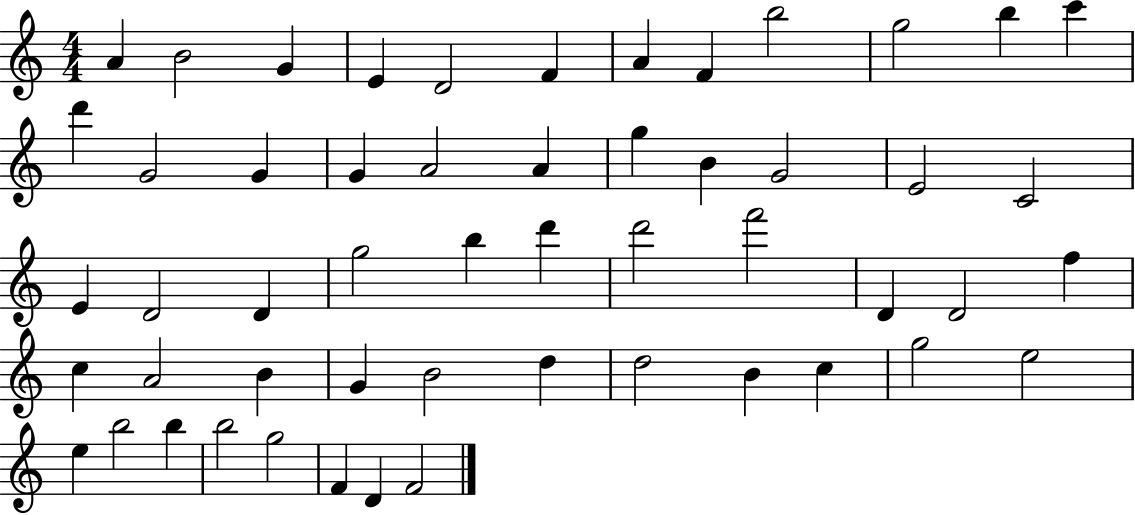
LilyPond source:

{
  \clef treble
  \numericTimeSignature
  \time 4/4
  \key c \major
  a'4 b'2 g'4 | e'4 d'2 f'4 | a'4 f'4 b''2 | g''2 b''4 c'''4 | \break d'''4 g'2 g'4 | g'4 a'2 a'4 | g''4 b'4 g'2 | e'2 c'2 | \break e'4 d'2 d'4 | g''2 b''4 d'''4 | d'''2 f'''2 | d'4 d'2 f''4 | \break c''4 a'2 b'4 | g'4 b'2 d''4 | d''2 b'4 c''4 | g''2 e''2 | \break e''4 b''2 b''4 | b''2 g''2 | f'4 d'4 f'2 | \bar "|."
}